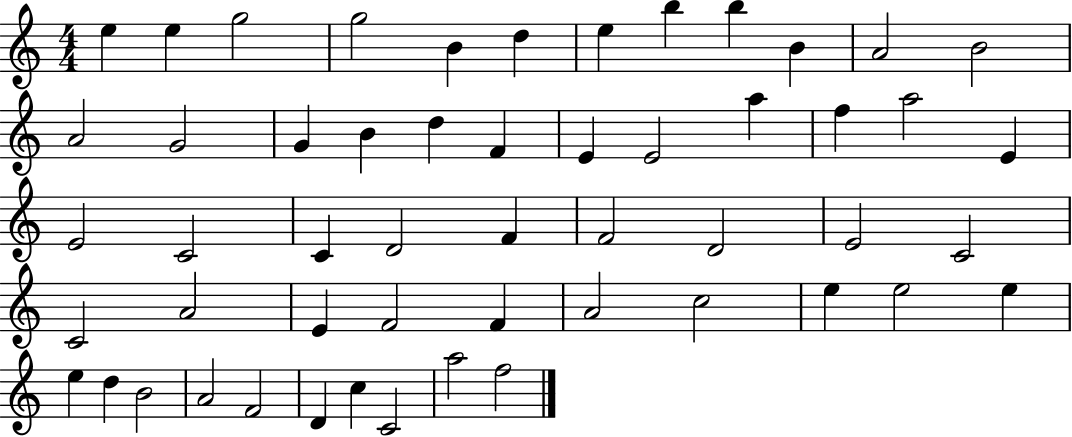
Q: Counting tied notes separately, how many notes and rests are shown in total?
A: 53